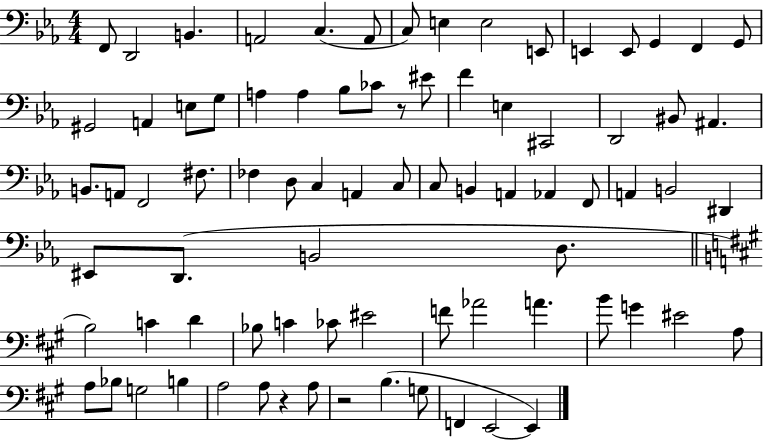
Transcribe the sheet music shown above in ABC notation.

X:1
T:
M:4/4
L:1/8
K:Eb clef=bass
F,, D,,4 =B,,3 | =A,,4 (C,3 =A,, | C,) =E,2 =E,4 =E,, | =E,,2 =E,, G,,2 F,,2 G,, |
^G,,4 =A,,2 =E, =G, | =A,2 =A,2 B, _C z ^E | F2 =E,2 ^C,,4 | D,,4 ^B,, ^A,,3 |
=B,,3/2 =A,, F,,4 ^F,3/2 | _F,2 D, C,2 =A,,2 C, | C, =B,,2 =A,,2 _A,,2 F,, | =A,,2 =B,,4 ^D,,2 |
^E,, (D,,3/2 =B,,4 D,3/2 ||
K:A clef=bass
B,4) =C2 D2 | _B, =C2 _C ^E4 | =F _A4 =A3 | B =G2 ^E4 A, |
A, _B, =G,4 =B,2 | A,4 A, z2 A, | z4 (B,3 =G, | =F,,2 E,,4- E,,2) |]